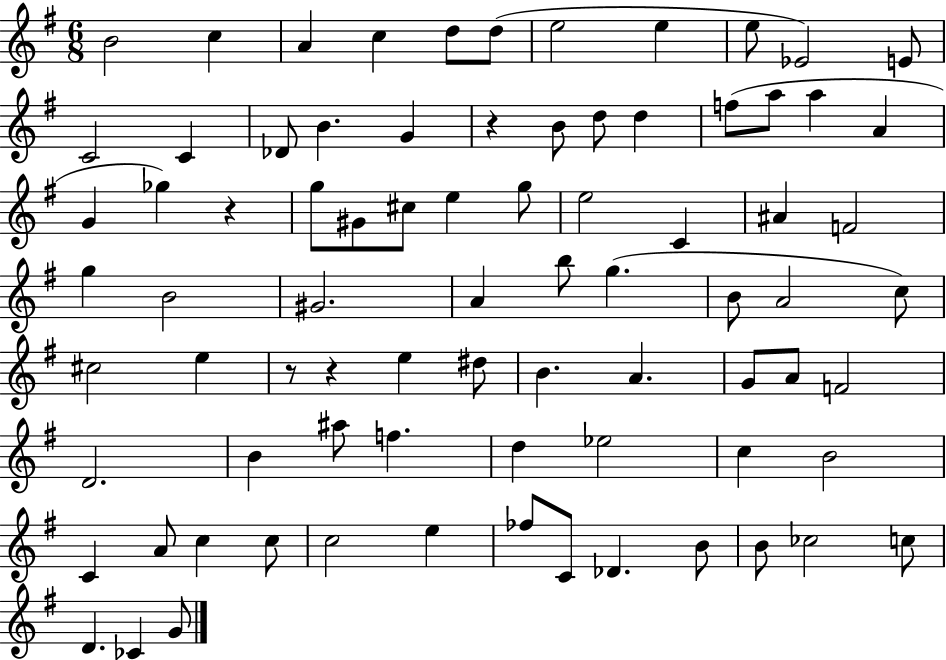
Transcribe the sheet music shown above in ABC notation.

X:1
T:
M:6/8
L:1/8
K:G
B4 c2 | A2 c2 d (d | e4 e2 | e _E4) =E |
C4 C2 | _D B3 G2 | z2 B d d2 | (=f a a2 A2 |
G2 _g2) z2 | g ^G ^c e2 =g | e4 C2 | ^A2 =F4 |
g2 B4 | ^G6 | A2 b (g3 | B A4 c) |
^c4 e2 | z z2 e2 ^d | B3 A3 | G A =F4 |
D6 | B2 ^a =f3 | d2 _e4 | c2 B4 |
C2 A c2 c | c4 e2 | _f C _D3 B | B _c4 =c |
D3 _C2 G |]